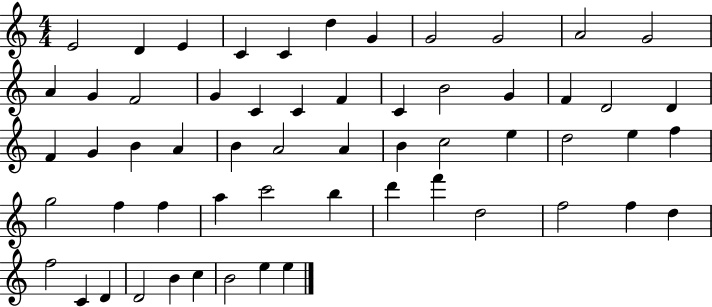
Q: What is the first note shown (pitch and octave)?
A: E4